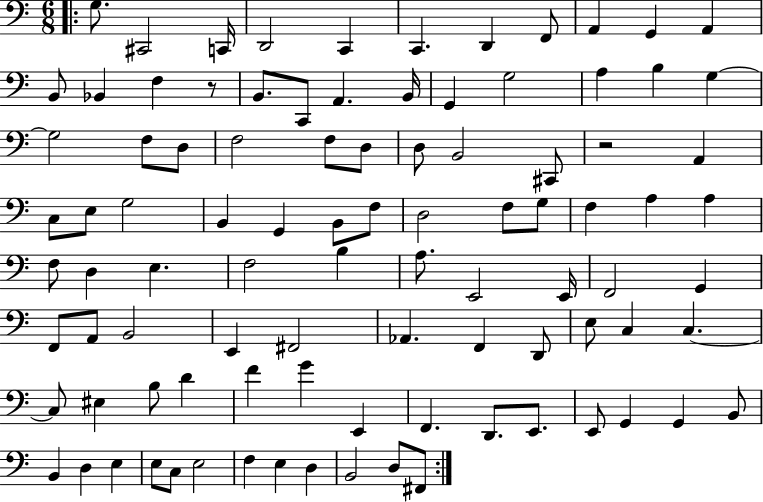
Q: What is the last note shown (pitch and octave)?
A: F#2